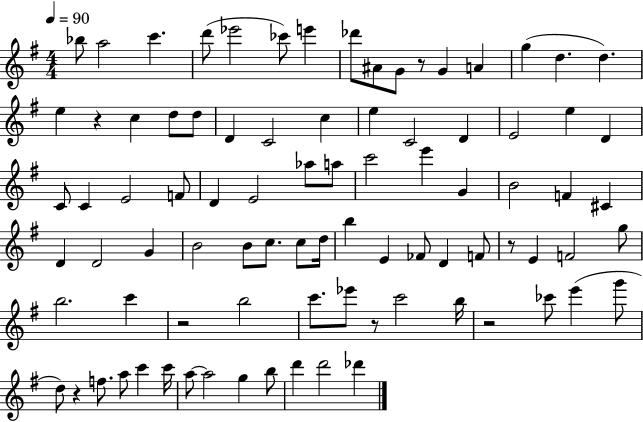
X:1
T:
M:4/4
L:1/8
Q:1/4=90
K:G
_b a4 c'3 | (d' _e'4 _c') =e'2 | _d' ^A G z G2 =A2 | (g2 d3 d3) |
e2 z2 c2 d d | D2 C4 c2 | e2 C4 D2 | E4 e2 D2 |
C C2 E4 =F | D2 E4 _a =a | c'4 e'2 G2 | B4 =F2 ^C2 |
D2 D4 G2 | B4 B c3/2 c d/2 | b2 E2 _F D2 =F | z E2 =F4 g |
b6 c'2 | z4 b4 | c'3/2 _e' z c'4 b/2 | z4 _c' (e'2 g' |
d) z2 =f3/2 a c'2 c'/2 | a- a4 g2 b | d'2 d'4 _d'2 |]